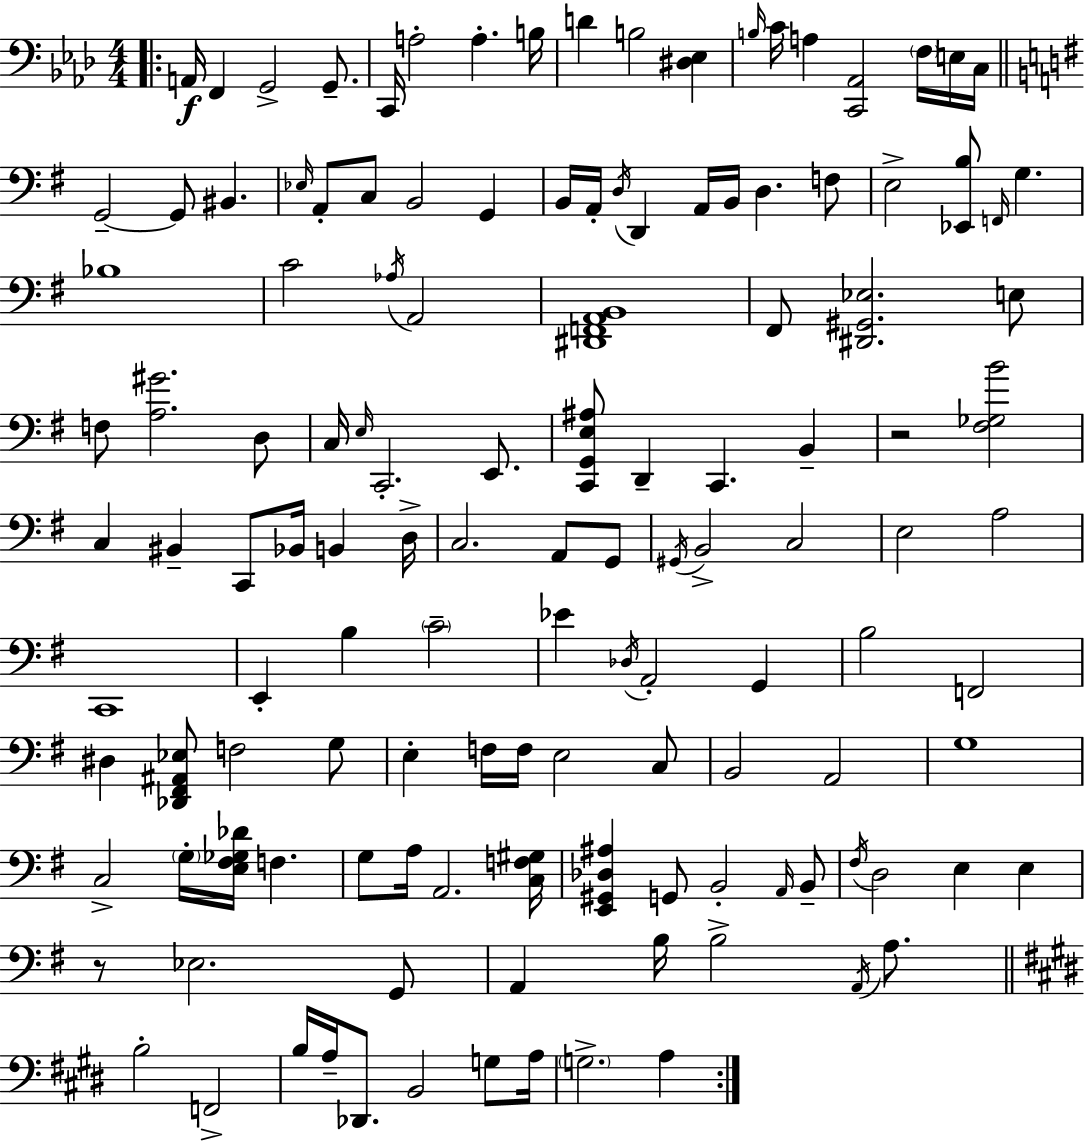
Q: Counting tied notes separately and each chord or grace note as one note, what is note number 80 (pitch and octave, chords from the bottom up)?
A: G2